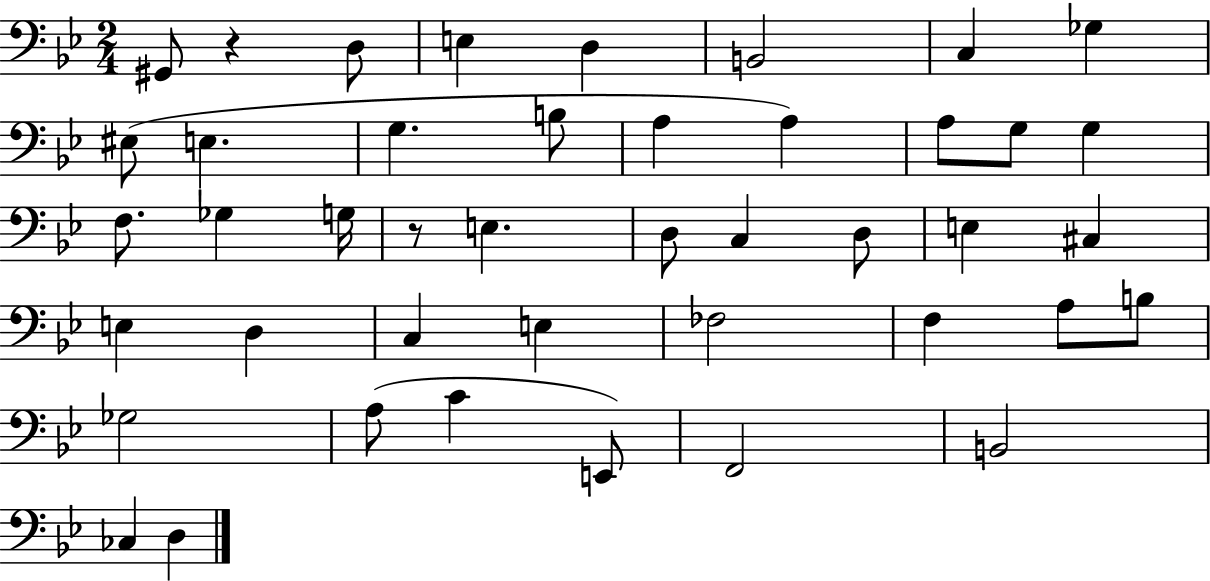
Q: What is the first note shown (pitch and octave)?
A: G#2